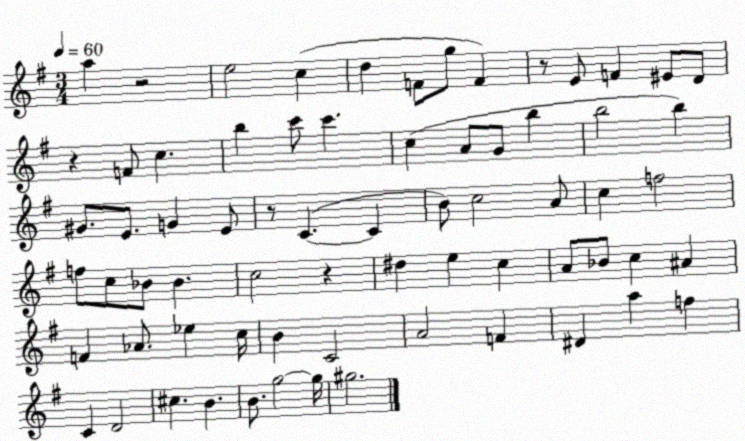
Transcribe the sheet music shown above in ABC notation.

X:1
T:
M:3/4
L:1/8
Q:1/4=60
K:G
a2 z4 | e4 (c2 | d2 =F g =F2) | z E =F2 ^E D |
z2 =F c3 | b2 c' c'3 | (c2 A G b2 | b4 b2) |
^G3/2 E3/2 =G2 E | z (C3- C2 | B) c4 A | c2 =f4 |
=f c _B _B3 | c4 z2 | ^d2 e2 c2 | A _B c2 ^A2 |
=F2 _A3/2 _e2 c/2 | B2 C4 | A4 =F2 | ^D2 a2 =f2 |
C2 D4 | ^c3 B3 | B3/2 g4- g/2 | ^g6 |]